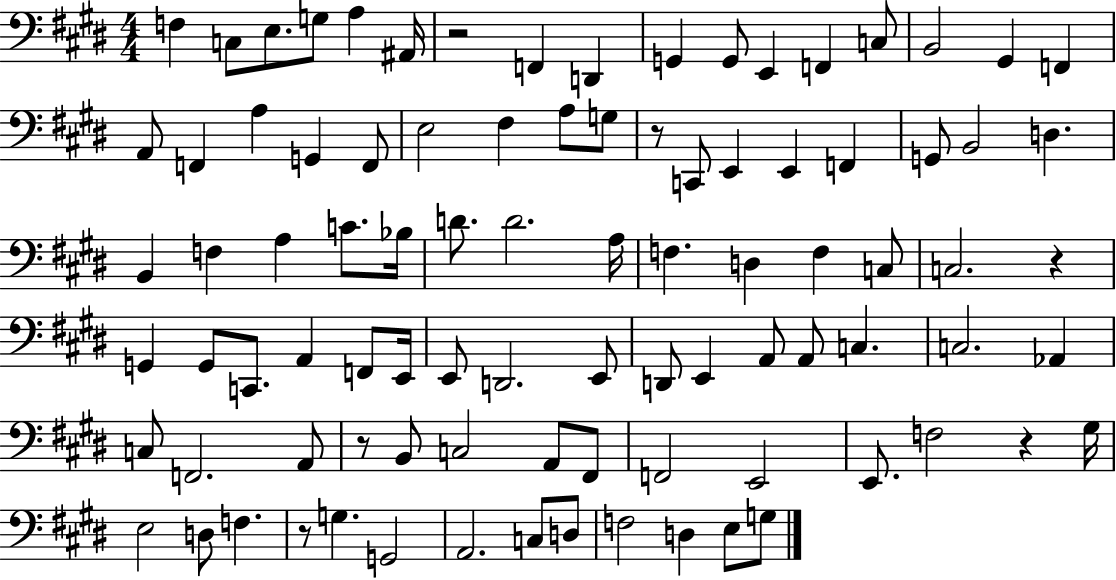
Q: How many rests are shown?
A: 6